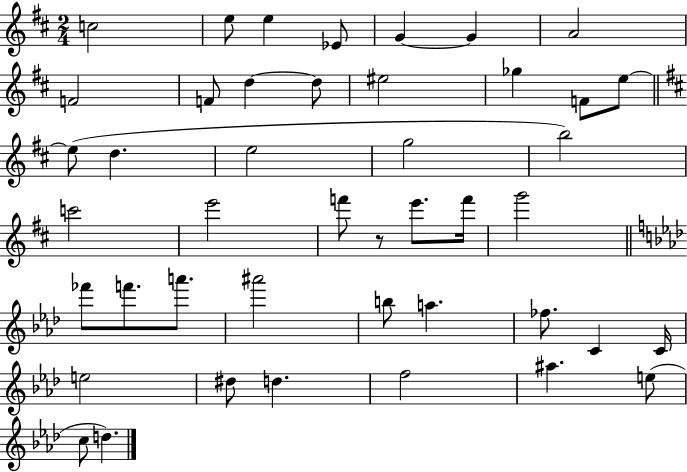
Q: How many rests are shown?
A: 1